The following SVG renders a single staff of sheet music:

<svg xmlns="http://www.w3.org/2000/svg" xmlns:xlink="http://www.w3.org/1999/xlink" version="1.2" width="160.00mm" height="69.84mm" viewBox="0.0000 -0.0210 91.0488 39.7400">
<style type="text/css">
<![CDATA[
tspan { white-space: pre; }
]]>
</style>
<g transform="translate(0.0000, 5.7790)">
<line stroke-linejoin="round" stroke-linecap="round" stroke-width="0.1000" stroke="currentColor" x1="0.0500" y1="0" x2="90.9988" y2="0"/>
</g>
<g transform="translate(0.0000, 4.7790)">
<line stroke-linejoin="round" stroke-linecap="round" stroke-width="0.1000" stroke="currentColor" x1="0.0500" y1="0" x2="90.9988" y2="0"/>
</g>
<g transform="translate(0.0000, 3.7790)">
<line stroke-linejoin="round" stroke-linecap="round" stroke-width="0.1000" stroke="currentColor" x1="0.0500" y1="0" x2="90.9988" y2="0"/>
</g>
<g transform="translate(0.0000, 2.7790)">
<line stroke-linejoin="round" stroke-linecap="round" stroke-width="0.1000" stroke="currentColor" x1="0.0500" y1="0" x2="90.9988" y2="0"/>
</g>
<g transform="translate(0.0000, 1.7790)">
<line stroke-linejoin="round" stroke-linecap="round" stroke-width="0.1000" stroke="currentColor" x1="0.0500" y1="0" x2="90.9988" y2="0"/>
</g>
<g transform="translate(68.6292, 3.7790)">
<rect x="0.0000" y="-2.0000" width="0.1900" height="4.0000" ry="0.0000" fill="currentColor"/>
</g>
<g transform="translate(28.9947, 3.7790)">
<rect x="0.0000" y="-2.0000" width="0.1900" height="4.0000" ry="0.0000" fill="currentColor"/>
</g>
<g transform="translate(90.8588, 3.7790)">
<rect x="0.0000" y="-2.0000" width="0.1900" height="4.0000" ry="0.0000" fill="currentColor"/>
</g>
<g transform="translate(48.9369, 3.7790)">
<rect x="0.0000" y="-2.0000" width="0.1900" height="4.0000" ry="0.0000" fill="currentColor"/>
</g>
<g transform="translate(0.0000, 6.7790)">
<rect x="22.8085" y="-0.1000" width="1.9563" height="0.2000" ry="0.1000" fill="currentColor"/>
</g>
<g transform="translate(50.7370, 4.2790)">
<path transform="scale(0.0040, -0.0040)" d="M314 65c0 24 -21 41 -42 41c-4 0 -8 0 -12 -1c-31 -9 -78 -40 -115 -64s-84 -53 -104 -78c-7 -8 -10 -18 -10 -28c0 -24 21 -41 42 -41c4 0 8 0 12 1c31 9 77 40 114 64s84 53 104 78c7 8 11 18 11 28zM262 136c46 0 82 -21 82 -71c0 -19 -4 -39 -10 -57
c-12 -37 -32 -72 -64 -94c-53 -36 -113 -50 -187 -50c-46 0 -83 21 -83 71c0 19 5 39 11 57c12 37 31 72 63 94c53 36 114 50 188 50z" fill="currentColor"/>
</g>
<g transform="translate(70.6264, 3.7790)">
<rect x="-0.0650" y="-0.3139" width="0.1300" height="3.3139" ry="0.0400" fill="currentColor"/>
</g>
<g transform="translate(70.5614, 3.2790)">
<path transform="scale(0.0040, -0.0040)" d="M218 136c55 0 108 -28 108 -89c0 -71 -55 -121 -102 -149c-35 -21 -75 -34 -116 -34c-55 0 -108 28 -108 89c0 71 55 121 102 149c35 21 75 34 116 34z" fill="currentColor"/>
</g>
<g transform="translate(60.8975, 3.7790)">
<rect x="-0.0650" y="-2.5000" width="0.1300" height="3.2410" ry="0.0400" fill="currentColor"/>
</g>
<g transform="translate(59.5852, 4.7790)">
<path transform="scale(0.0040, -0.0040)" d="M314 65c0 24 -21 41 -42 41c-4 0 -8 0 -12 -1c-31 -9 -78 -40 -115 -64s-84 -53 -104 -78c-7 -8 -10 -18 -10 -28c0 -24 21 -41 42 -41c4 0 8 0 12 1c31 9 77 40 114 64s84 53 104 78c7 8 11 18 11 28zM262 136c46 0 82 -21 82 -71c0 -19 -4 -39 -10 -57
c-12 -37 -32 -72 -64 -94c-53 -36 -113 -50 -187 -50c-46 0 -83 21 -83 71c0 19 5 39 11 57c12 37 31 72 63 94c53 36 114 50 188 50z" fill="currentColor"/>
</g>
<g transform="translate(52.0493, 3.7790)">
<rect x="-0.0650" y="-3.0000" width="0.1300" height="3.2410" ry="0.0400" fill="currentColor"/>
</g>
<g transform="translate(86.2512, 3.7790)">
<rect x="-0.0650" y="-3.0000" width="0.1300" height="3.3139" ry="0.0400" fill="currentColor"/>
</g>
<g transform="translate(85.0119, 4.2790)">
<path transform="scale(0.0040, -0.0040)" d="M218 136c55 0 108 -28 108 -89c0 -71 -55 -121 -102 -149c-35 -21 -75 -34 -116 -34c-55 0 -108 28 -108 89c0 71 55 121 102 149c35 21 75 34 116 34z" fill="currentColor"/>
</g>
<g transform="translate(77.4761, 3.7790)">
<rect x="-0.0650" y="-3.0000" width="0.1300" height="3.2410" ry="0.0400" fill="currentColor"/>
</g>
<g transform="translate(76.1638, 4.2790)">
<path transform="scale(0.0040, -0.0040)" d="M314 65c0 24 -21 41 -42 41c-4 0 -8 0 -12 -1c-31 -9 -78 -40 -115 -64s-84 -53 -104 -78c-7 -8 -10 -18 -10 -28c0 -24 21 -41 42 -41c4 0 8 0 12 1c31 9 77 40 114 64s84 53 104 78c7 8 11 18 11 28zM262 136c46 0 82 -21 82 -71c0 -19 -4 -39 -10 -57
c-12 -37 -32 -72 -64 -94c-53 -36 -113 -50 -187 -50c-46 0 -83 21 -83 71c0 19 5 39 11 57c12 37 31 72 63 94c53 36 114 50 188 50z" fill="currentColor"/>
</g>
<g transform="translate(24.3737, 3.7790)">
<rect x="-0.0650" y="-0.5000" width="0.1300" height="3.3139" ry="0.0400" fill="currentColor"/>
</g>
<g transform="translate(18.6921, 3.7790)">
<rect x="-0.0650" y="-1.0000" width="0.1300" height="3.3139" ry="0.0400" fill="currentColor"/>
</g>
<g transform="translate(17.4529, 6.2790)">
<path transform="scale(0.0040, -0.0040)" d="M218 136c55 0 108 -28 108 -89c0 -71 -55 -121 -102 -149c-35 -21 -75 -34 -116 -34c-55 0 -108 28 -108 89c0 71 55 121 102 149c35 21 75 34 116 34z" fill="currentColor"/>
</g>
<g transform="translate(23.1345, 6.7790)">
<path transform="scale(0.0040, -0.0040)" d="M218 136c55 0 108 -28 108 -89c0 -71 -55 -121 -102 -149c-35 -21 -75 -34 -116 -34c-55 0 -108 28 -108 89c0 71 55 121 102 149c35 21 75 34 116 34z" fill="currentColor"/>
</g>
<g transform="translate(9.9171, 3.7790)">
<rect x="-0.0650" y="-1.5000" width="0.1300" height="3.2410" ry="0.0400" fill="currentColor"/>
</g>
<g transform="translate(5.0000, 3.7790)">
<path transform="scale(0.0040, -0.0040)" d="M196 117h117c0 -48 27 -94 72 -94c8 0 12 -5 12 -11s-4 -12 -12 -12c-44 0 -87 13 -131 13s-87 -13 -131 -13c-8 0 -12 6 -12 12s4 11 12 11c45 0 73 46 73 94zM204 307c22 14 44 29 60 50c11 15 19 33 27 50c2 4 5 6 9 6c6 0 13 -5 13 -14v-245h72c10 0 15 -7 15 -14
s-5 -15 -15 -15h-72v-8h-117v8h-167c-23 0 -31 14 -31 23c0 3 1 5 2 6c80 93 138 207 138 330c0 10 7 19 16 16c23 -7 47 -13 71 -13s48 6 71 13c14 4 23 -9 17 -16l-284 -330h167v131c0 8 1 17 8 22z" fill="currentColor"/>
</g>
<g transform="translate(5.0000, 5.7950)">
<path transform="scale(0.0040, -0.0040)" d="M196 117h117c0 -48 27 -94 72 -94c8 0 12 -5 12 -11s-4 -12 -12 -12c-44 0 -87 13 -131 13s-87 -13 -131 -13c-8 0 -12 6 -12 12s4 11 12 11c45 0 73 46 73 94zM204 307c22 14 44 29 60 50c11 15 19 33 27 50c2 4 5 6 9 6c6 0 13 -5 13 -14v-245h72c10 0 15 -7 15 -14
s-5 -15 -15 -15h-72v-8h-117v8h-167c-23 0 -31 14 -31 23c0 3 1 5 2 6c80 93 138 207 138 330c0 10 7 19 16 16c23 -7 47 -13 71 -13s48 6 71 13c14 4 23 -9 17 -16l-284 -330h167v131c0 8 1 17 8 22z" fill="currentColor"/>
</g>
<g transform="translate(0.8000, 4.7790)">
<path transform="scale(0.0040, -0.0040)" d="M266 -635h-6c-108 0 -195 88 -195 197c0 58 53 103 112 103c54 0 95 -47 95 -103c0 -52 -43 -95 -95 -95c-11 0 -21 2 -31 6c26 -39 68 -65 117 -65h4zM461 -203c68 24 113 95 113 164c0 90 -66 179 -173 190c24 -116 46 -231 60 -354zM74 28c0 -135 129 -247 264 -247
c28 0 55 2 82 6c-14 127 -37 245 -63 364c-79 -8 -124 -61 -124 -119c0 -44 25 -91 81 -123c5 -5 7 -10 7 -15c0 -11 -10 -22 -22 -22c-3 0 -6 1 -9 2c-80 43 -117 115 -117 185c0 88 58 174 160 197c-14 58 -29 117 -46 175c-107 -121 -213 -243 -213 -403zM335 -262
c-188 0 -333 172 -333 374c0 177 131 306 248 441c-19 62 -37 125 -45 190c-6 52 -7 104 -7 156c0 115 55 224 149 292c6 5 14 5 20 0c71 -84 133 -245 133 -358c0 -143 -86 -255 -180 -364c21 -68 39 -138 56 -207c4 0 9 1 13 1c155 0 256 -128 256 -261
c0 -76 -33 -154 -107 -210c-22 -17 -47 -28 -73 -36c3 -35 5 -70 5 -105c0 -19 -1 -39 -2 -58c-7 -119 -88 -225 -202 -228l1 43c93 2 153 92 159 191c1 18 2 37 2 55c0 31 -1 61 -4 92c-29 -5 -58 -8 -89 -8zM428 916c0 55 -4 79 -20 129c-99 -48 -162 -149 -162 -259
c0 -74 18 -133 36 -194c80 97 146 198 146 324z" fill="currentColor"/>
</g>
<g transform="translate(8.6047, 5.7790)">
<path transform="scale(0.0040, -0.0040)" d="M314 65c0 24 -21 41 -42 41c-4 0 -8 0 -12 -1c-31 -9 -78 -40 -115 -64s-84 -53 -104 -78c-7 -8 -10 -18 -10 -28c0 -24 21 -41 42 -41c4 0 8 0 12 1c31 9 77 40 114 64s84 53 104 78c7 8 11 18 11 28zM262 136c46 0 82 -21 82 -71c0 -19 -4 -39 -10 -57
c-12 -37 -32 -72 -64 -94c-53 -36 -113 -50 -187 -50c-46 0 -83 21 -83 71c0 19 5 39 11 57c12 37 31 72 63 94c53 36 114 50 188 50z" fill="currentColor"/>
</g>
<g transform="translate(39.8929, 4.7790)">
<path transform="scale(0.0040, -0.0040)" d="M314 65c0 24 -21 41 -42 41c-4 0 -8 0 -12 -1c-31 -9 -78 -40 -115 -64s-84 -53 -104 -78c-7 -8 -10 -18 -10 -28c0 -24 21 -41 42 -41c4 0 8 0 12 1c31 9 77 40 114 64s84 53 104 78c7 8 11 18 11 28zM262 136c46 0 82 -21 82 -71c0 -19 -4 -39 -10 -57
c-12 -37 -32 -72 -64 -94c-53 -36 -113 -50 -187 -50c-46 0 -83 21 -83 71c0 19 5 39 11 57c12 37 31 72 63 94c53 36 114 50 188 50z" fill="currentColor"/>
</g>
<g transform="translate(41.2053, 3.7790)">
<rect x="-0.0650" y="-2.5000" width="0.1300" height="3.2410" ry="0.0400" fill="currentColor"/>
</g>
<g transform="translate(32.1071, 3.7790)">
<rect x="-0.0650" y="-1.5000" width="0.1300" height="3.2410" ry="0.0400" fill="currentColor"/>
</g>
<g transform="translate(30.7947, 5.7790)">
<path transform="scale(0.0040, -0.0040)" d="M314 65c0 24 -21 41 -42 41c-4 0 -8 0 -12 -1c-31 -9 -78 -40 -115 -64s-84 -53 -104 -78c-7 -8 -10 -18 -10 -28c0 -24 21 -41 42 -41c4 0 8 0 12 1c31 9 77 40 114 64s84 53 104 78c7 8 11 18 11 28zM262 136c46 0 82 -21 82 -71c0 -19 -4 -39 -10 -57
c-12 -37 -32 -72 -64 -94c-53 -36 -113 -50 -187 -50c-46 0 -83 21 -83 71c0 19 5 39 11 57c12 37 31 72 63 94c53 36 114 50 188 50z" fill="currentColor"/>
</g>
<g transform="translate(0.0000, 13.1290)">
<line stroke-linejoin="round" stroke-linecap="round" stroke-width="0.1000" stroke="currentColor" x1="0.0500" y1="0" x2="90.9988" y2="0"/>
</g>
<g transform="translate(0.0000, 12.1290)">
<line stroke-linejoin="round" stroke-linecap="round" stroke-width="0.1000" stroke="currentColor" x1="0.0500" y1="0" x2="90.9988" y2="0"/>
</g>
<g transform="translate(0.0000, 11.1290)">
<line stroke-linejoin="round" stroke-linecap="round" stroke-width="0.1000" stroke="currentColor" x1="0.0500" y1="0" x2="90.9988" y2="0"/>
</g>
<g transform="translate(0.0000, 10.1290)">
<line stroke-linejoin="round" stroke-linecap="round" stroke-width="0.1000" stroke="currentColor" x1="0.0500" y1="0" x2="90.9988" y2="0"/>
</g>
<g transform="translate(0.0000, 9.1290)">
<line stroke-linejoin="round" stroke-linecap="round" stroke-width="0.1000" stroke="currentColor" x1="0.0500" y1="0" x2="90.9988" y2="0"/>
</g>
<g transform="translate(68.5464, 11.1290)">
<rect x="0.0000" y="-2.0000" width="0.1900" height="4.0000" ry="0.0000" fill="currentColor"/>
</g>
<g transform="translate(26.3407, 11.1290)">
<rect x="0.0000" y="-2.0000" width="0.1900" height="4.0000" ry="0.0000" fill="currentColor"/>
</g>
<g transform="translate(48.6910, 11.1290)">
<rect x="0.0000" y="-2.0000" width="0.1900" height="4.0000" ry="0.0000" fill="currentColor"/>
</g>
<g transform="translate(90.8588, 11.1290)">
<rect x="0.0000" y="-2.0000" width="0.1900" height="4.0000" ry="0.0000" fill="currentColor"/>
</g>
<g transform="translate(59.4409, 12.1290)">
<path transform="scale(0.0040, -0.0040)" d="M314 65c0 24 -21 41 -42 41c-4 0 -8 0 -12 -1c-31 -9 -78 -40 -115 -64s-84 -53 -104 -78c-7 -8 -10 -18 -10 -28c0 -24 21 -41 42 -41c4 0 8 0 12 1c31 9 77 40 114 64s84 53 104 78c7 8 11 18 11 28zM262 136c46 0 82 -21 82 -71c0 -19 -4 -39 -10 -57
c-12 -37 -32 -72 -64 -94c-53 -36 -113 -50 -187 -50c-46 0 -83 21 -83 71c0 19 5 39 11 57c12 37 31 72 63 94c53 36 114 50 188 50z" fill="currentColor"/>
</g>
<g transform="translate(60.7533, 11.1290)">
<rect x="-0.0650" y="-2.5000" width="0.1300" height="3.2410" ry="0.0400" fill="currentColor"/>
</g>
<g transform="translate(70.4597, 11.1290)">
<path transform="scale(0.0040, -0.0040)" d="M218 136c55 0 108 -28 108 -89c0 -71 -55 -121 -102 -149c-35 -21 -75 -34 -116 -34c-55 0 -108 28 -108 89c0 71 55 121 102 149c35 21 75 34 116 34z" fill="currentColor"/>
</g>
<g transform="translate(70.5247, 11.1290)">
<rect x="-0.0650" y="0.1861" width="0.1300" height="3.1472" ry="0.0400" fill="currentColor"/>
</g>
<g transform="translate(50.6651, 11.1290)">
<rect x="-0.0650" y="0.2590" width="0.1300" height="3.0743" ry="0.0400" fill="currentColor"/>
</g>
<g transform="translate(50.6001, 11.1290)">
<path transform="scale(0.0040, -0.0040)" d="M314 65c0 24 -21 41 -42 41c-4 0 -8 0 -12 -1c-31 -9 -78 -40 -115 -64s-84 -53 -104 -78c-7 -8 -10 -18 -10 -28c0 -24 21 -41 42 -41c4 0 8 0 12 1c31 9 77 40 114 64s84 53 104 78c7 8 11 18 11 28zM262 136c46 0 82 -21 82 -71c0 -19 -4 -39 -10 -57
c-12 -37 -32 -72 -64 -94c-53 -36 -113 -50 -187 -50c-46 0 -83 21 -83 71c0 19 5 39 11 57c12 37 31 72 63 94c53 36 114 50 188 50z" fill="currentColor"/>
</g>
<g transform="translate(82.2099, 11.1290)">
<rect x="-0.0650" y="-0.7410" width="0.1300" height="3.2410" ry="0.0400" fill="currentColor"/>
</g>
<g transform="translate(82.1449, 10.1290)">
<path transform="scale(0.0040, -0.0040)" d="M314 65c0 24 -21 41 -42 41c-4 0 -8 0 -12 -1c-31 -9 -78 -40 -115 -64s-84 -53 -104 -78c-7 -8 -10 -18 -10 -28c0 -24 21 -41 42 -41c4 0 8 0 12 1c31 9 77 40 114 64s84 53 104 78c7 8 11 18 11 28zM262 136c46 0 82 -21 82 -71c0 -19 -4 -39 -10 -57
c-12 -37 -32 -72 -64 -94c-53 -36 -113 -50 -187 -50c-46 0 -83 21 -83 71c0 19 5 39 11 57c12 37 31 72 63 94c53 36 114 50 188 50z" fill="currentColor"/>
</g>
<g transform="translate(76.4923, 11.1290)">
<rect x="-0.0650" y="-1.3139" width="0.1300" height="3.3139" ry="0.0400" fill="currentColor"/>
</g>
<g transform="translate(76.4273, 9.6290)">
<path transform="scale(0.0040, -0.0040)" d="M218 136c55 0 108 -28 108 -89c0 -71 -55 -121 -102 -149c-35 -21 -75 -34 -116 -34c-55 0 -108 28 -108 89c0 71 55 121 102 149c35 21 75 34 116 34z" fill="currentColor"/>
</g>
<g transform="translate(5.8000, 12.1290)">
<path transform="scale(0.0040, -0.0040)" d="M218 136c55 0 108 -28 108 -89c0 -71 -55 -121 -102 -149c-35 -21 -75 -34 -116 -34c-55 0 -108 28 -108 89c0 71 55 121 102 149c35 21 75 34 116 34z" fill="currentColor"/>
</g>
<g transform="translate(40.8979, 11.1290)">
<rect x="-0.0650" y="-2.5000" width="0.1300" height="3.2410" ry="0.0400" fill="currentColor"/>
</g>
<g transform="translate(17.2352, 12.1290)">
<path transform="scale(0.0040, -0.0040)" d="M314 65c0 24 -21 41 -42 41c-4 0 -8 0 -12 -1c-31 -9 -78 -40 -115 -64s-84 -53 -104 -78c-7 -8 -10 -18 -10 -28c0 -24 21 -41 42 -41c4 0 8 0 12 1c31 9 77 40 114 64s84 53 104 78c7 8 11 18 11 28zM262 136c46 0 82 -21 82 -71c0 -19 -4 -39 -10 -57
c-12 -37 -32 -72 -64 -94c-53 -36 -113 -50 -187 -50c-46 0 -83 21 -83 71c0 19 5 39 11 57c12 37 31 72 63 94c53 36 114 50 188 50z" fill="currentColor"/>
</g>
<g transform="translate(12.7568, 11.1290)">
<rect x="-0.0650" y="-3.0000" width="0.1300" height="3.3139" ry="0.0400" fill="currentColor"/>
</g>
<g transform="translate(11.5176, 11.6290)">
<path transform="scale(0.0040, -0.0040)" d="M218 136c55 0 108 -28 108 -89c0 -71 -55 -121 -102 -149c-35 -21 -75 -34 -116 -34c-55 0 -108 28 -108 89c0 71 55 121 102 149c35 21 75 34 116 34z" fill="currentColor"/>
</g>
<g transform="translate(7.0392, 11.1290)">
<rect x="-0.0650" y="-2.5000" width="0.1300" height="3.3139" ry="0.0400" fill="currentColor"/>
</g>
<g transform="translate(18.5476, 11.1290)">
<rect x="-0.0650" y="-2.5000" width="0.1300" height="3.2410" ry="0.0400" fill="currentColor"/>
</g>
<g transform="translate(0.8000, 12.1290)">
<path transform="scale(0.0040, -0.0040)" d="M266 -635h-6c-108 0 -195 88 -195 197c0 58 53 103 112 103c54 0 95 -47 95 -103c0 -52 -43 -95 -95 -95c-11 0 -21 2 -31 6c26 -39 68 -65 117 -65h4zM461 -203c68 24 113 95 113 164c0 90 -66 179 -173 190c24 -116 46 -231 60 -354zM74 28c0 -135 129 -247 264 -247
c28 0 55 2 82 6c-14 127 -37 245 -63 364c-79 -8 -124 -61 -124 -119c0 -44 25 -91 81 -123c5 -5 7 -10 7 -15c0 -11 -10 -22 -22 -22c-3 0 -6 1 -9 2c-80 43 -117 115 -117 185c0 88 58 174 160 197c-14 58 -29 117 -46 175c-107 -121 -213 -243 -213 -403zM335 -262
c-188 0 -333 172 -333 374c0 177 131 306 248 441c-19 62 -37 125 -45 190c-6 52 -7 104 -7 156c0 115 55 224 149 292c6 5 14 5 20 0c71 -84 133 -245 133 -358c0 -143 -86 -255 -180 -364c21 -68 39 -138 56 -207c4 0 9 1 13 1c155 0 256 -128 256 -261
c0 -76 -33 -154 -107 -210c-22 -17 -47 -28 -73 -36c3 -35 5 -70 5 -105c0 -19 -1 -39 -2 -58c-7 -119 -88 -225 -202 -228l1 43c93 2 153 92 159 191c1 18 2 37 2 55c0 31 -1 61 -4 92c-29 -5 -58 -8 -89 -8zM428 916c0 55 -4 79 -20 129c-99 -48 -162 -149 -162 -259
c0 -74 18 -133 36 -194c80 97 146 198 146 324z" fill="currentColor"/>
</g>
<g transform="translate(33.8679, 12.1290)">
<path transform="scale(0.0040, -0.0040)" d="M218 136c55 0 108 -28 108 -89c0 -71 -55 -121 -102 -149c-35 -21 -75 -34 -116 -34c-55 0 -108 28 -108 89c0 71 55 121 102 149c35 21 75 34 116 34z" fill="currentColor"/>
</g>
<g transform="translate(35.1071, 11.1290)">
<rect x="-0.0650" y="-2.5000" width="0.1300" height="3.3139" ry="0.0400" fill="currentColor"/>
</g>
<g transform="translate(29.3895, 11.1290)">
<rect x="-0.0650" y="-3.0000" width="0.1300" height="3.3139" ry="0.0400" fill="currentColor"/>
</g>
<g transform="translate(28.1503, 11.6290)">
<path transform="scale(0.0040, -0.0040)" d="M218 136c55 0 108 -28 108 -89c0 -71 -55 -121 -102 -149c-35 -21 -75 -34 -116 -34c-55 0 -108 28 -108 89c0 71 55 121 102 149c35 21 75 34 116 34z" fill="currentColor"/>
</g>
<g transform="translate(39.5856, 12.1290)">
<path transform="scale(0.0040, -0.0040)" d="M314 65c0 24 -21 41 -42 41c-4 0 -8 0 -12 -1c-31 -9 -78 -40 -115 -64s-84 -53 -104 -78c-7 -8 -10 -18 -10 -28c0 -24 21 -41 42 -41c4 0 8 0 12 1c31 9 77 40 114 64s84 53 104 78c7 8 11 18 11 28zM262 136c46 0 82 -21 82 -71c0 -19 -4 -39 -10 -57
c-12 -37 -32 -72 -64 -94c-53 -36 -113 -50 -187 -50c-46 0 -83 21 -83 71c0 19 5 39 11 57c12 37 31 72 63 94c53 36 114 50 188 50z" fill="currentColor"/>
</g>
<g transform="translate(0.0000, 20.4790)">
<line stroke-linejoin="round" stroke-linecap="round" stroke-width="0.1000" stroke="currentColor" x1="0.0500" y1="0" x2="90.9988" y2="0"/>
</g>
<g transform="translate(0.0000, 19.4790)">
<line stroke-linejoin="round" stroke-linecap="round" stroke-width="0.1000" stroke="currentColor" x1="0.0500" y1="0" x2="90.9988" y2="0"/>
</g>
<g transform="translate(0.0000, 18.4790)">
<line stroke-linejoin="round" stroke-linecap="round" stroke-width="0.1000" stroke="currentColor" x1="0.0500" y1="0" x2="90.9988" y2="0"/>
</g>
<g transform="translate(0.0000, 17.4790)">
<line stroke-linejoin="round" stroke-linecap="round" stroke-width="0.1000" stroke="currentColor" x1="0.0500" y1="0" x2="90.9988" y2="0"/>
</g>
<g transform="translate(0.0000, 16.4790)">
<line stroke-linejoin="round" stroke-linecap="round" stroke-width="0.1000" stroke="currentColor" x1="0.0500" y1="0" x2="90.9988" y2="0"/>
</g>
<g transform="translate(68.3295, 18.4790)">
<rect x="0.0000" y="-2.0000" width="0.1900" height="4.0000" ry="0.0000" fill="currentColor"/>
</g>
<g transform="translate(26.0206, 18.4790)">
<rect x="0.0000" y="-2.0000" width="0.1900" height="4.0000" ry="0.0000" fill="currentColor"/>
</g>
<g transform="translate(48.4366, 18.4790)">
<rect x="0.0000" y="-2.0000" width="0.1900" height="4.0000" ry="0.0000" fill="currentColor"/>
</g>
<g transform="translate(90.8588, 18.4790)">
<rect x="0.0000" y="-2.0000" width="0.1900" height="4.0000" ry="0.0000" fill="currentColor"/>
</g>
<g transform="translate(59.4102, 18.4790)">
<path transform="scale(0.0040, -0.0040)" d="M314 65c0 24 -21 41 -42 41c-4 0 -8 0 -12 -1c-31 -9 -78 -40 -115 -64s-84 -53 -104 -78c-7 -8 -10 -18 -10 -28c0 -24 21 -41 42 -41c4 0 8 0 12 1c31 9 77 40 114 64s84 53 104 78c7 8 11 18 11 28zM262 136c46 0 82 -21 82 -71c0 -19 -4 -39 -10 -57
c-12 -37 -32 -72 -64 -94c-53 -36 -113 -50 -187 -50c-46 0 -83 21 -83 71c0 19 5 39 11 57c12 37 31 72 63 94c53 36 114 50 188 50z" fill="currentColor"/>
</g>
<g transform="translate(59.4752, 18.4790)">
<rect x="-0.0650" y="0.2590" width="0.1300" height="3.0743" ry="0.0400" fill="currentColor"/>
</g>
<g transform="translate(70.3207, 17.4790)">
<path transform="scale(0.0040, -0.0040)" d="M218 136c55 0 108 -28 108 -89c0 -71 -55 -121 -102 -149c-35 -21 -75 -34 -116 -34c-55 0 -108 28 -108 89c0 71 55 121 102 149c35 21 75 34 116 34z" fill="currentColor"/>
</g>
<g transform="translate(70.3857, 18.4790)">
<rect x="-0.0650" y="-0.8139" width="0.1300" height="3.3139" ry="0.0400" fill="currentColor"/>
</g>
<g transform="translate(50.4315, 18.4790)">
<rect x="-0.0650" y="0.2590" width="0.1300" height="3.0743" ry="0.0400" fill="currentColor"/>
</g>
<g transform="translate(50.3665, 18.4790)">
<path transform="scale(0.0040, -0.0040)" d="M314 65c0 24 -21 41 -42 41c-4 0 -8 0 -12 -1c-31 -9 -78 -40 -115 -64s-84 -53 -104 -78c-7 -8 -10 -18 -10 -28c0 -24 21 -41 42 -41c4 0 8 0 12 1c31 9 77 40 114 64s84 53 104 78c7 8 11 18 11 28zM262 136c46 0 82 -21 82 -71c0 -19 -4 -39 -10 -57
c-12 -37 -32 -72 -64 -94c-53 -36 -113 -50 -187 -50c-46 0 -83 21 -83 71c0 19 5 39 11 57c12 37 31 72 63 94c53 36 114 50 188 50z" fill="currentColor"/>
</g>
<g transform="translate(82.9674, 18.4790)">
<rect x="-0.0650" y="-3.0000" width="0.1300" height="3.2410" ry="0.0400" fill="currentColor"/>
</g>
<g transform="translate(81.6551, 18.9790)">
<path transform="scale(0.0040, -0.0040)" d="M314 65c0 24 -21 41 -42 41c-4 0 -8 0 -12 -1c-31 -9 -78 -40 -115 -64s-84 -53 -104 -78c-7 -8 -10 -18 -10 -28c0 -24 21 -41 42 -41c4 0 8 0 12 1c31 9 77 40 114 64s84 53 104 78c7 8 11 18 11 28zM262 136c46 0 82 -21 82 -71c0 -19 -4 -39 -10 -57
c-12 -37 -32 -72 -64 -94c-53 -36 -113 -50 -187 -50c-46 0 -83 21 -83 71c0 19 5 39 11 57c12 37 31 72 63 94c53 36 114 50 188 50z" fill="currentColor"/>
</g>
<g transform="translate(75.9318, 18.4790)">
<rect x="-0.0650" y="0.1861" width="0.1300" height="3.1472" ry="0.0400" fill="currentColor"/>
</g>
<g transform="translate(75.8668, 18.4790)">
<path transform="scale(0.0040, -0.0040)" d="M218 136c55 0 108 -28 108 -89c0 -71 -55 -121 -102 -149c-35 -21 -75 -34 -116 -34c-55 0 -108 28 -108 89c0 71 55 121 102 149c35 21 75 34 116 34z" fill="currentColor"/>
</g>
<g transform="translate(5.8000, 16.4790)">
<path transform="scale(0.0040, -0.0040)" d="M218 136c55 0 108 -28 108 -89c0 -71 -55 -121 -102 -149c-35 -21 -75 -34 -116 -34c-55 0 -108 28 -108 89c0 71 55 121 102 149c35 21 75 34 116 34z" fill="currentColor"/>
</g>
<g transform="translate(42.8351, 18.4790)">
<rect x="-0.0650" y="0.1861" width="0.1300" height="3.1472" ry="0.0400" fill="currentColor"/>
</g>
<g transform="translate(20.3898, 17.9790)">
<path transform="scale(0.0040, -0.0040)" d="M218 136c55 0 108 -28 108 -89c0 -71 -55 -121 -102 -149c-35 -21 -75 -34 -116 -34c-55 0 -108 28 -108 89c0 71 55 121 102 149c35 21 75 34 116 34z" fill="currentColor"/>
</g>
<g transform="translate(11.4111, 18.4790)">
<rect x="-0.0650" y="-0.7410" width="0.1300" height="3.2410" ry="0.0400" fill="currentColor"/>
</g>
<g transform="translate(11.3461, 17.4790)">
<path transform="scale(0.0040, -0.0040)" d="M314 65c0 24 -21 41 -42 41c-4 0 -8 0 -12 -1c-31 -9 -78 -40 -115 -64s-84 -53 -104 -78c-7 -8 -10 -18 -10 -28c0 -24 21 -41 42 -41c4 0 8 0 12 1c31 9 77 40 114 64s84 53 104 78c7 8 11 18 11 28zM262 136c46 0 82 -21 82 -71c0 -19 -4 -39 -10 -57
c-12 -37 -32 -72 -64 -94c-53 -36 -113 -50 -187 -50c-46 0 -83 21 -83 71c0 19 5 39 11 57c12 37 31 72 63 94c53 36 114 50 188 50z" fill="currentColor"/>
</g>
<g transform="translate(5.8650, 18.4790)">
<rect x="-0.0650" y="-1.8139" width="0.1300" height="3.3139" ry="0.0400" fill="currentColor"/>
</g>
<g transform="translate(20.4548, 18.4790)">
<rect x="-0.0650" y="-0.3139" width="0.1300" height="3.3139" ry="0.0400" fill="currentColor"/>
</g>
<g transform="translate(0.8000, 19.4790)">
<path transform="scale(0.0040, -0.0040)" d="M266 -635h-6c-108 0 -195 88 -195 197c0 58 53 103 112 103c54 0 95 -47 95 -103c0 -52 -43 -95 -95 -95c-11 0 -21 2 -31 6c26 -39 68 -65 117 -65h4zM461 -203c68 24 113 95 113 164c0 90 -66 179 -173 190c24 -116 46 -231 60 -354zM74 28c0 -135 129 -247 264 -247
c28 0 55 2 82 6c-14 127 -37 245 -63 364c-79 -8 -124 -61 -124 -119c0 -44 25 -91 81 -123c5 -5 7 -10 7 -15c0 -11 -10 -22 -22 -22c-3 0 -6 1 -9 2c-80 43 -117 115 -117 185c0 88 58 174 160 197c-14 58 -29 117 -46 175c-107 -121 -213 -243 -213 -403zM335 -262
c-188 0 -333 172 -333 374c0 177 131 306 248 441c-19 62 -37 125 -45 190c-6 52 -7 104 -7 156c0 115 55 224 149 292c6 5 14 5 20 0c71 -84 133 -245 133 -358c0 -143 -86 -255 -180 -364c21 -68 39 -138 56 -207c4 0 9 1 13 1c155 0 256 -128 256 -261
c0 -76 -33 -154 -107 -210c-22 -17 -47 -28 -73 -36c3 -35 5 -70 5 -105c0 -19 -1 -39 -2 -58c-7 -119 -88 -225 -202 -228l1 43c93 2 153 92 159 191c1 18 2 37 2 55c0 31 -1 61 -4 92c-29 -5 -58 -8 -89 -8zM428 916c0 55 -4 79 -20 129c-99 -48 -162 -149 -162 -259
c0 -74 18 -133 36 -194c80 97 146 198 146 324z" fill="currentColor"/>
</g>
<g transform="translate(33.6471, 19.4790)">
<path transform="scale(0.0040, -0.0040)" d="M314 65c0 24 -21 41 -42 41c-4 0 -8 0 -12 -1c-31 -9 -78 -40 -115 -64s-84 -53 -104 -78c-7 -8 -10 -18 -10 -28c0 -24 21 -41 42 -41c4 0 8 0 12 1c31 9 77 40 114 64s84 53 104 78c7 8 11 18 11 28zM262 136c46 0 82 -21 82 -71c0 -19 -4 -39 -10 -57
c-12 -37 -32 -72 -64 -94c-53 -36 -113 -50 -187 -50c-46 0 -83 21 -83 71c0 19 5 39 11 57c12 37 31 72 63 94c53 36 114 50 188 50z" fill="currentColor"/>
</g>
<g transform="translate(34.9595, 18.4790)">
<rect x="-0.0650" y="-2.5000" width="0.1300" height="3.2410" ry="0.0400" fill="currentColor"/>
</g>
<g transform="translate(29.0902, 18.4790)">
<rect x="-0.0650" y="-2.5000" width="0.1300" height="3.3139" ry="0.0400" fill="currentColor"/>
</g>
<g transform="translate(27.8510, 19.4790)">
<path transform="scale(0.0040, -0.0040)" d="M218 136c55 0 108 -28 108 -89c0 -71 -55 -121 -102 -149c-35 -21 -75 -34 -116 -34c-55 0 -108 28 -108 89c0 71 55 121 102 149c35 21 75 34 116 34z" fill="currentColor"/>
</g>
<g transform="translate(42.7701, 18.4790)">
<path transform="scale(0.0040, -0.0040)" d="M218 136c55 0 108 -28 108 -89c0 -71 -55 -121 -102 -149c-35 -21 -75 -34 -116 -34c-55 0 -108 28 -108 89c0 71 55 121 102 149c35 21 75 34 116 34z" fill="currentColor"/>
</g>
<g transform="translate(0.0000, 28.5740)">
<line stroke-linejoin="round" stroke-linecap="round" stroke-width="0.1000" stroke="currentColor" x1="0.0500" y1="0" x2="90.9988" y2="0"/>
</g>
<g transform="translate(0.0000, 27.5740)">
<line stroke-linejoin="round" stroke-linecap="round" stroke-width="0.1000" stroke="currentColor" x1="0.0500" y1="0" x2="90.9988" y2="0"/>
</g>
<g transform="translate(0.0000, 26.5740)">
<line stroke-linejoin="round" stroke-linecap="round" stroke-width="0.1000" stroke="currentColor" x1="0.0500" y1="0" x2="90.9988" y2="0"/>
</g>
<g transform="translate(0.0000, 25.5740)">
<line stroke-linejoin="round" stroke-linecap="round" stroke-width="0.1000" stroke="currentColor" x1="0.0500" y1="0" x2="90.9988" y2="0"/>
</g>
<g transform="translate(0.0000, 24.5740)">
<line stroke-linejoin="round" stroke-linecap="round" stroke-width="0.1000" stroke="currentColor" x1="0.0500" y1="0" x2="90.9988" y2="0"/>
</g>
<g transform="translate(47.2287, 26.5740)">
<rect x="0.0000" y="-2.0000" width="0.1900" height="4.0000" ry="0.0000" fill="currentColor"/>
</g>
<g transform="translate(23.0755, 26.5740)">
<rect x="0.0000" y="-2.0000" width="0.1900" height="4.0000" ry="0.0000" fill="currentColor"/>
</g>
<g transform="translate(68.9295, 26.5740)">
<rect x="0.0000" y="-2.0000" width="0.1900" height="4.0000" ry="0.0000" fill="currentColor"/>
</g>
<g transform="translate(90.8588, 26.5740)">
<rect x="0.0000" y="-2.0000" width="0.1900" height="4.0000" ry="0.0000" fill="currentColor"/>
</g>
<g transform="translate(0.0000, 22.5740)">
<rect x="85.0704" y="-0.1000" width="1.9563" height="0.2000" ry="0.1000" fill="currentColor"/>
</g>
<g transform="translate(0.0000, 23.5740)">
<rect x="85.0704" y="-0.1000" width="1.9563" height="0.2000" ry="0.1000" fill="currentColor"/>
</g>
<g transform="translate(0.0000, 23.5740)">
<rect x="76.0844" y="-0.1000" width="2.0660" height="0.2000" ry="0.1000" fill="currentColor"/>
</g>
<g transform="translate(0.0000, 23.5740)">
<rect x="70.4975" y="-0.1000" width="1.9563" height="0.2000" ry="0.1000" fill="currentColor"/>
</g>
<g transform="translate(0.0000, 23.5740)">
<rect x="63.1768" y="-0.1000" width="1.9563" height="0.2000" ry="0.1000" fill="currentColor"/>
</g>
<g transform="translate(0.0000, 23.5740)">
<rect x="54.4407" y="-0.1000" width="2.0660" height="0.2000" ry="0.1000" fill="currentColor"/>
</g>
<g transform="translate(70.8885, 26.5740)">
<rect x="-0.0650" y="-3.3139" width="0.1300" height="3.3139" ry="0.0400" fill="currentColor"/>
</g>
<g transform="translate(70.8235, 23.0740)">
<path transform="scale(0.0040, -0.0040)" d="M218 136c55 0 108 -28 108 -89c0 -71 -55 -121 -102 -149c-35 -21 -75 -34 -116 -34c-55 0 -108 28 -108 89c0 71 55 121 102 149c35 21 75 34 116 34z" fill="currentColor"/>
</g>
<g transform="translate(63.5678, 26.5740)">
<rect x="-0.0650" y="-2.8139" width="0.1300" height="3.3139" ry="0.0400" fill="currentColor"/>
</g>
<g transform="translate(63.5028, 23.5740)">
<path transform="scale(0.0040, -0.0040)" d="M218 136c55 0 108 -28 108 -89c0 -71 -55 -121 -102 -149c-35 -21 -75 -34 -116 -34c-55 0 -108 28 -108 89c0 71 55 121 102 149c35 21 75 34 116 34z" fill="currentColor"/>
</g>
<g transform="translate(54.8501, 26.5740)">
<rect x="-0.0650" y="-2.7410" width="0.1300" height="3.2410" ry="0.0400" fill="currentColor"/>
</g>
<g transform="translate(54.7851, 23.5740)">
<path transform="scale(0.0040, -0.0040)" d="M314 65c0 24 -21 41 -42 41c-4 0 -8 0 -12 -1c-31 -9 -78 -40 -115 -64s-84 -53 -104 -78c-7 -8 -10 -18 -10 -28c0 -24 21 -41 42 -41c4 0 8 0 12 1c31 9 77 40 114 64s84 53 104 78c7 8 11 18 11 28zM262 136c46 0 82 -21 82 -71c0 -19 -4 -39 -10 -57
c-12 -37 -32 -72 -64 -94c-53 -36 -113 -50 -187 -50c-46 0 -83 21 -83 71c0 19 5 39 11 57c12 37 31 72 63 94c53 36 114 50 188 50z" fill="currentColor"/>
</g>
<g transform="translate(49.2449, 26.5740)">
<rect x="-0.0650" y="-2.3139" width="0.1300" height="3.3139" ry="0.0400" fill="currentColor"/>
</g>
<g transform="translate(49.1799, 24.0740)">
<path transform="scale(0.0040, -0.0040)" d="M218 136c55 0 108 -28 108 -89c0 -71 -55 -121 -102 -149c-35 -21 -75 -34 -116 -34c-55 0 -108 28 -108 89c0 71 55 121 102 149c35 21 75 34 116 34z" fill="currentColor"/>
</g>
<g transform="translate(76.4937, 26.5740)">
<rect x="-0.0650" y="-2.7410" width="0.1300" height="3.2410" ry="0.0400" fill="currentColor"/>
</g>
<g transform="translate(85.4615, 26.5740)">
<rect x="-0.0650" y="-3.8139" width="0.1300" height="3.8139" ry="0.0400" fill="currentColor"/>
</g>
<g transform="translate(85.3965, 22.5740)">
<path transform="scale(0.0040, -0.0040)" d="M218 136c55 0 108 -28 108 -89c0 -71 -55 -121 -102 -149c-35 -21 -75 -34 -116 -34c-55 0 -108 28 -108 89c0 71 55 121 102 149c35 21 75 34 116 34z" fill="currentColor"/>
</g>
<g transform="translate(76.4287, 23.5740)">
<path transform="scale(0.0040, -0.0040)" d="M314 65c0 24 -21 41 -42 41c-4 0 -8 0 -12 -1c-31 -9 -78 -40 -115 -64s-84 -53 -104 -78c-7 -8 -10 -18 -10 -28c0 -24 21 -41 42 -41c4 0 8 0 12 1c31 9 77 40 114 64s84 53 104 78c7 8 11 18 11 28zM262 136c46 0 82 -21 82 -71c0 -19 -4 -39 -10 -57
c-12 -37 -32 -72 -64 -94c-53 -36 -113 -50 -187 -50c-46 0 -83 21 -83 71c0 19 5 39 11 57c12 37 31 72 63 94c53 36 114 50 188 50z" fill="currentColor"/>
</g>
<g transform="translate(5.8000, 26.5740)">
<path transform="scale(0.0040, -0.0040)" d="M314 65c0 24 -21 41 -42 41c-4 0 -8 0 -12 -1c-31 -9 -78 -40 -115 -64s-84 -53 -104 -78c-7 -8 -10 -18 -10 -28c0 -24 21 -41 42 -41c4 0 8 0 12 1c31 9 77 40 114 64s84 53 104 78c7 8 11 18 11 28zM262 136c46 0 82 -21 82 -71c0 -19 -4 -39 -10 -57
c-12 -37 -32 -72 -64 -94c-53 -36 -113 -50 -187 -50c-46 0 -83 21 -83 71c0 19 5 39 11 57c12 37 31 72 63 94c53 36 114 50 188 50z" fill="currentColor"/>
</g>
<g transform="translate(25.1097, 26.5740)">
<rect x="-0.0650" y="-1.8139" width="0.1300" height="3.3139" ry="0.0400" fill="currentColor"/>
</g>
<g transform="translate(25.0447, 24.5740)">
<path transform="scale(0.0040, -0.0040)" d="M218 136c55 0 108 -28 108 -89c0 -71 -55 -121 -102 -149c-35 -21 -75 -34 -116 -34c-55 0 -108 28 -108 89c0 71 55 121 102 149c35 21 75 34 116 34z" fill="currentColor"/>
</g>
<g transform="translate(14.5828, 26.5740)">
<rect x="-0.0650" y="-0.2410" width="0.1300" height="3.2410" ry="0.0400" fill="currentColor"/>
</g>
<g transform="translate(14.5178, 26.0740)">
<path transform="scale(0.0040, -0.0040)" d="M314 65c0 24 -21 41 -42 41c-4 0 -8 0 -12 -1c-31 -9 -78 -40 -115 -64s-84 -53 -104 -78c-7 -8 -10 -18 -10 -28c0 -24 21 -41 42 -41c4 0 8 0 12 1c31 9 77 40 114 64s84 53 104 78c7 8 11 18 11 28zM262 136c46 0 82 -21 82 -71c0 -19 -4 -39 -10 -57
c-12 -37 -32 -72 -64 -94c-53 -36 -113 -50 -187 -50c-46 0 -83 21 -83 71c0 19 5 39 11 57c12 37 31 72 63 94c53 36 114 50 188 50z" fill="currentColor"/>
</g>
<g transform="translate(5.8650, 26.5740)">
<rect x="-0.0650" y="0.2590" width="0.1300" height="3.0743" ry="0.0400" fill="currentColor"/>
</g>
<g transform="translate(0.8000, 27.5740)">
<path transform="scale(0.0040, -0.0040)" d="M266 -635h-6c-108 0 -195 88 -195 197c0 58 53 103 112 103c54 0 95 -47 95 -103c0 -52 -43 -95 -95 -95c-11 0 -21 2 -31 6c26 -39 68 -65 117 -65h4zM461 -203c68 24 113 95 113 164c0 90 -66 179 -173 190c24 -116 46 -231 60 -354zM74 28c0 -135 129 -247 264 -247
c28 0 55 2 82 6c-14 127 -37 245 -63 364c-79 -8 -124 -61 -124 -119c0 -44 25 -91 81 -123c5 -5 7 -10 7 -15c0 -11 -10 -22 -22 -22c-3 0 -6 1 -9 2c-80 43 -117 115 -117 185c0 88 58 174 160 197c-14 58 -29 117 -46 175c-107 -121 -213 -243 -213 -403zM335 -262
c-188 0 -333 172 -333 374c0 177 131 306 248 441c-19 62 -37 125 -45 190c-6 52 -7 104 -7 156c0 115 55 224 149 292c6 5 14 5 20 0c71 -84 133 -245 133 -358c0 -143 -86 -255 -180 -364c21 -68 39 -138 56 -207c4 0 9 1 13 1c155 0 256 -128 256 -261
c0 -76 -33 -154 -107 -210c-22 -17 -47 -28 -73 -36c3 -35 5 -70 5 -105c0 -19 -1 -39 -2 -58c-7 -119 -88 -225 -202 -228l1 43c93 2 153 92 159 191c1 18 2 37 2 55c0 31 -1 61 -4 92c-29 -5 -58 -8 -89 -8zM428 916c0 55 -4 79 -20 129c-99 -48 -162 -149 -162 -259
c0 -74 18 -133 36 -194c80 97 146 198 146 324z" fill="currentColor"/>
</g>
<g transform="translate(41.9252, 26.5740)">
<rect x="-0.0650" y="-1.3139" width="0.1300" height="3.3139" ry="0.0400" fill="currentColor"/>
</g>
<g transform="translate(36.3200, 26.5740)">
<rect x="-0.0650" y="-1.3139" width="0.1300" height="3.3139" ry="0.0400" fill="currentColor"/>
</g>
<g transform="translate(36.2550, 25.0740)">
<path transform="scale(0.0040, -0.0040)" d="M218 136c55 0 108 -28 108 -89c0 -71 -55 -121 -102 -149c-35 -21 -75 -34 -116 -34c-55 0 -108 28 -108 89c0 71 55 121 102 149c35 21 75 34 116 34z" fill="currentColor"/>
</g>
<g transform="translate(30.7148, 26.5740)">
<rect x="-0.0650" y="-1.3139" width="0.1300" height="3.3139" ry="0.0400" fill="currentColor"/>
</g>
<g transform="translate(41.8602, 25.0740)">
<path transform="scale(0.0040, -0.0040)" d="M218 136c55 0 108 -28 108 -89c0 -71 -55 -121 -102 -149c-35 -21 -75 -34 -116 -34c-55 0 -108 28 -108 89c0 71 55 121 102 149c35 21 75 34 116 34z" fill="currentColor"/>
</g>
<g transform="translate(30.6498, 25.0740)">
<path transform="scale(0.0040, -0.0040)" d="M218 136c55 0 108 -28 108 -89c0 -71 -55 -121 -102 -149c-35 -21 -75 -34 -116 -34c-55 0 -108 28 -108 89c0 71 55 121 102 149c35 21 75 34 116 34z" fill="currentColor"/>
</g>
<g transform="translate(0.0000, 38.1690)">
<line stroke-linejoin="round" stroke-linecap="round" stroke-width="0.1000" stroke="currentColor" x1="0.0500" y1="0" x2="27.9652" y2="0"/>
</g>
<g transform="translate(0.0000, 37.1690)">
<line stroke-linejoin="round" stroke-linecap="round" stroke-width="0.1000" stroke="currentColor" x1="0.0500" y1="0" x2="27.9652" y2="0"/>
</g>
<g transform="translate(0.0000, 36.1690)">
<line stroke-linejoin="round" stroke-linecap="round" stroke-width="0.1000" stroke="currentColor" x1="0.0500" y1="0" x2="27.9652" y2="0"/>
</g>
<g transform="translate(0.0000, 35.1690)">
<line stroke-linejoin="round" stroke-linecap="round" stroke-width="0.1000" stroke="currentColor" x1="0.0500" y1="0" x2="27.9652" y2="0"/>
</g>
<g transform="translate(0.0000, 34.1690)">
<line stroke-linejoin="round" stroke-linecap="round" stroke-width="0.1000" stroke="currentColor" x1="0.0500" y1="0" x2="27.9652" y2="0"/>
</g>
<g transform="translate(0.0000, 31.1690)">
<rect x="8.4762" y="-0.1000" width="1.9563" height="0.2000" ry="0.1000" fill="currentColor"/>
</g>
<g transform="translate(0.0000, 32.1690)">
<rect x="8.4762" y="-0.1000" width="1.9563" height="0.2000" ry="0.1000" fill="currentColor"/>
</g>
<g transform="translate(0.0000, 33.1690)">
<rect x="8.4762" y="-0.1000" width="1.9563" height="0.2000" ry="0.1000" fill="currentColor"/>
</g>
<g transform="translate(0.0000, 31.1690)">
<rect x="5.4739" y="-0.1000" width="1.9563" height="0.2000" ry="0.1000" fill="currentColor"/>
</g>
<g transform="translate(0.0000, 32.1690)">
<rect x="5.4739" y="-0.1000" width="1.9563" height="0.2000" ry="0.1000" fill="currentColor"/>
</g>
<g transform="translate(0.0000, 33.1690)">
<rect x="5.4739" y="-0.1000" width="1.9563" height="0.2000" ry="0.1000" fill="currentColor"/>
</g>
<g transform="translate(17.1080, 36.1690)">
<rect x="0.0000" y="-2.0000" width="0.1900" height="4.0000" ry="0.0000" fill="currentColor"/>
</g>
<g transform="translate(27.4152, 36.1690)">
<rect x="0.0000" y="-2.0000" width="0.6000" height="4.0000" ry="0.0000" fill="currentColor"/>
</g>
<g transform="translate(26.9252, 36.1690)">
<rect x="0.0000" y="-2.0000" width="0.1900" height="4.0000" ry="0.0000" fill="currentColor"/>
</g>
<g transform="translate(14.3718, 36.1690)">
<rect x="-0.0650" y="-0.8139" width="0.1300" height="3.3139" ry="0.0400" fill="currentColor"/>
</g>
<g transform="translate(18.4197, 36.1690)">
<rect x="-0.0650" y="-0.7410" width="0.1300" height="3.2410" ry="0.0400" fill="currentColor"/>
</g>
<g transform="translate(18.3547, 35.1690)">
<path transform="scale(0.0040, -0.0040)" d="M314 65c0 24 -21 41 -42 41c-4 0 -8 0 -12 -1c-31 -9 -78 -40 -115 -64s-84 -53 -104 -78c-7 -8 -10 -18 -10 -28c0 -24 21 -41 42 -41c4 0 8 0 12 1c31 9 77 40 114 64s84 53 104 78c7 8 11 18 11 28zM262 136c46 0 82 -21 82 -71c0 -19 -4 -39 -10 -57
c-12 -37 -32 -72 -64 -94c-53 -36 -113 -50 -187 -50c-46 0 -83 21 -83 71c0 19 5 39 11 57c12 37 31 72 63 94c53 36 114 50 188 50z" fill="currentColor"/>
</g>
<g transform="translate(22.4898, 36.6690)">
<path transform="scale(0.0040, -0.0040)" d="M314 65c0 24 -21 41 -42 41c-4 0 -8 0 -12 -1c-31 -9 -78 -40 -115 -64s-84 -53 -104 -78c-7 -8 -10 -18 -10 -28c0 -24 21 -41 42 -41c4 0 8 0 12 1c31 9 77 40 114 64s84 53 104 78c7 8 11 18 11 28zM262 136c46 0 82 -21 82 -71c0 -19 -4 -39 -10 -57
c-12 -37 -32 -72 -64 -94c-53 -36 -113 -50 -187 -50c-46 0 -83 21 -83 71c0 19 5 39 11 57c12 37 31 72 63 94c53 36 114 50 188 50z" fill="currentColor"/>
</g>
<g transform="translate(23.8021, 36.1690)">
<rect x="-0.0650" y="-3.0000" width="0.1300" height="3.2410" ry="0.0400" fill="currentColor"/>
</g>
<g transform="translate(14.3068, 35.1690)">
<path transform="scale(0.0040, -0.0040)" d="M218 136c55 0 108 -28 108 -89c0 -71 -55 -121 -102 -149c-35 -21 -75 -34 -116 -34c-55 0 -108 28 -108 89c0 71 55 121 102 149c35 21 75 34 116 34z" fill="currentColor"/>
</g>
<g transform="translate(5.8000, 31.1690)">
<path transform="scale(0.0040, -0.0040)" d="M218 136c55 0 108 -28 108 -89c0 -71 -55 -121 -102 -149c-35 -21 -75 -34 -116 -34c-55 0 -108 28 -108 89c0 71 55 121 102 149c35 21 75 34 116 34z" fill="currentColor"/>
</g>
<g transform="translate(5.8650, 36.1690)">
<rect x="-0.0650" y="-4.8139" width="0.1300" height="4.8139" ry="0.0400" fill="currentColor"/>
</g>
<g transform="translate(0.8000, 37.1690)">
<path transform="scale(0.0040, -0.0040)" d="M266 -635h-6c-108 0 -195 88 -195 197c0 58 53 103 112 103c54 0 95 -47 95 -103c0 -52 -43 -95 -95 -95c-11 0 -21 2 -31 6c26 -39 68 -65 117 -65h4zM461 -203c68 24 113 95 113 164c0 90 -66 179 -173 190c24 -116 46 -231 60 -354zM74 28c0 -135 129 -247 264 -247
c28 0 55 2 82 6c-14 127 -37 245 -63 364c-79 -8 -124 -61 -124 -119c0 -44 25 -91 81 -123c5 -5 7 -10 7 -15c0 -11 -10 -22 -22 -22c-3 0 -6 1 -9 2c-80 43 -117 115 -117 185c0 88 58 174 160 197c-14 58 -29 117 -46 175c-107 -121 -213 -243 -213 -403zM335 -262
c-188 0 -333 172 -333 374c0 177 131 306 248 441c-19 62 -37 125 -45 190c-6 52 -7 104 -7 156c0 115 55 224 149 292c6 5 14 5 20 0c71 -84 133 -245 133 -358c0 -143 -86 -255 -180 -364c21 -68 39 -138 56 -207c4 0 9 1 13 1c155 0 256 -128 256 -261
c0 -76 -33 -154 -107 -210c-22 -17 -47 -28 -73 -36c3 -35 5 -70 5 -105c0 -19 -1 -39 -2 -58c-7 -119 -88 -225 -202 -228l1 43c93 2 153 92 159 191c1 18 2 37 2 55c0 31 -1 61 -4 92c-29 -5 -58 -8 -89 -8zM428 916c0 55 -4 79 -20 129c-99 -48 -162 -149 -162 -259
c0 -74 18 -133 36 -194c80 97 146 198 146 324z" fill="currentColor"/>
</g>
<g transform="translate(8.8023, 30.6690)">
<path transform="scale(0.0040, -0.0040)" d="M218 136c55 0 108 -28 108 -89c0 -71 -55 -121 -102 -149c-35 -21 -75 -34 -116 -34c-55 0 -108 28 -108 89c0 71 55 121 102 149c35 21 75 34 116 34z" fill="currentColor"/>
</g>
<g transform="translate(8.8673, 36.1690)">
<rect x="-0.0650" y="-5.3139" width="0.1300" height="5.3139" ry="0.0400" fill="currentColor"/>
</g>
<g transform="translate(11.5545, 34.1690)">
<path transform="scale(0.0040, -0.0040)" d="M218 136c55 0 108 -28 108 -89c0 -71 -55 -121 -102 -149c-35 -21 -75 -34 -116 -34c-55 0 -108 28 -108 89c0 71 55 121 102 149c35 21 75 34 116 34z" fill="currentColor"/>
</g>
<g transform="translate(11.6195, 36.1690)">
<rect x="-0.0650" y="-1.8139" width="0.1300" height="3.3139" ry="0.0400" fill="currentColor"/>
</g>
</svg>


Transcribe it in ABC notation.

X:1
T:
M:4/4
L:1/8
K:C
E4 D2 C2 | E4 G4 | A4 G4 | c2 A4 A2 |
G2 A2 G4 | A2 G2 G4 | B4 G4 | B2 e2 d4 |
f2 d4 c2 | G2 G4 B2 | B4 B4 | d2 B2 A4 |
B4 c4 | f2 e2 e2 e2 | g2 a4 a2 | b2 a4 c'2 |
e'2 f'2 f2 d2 | d4 A4 |]